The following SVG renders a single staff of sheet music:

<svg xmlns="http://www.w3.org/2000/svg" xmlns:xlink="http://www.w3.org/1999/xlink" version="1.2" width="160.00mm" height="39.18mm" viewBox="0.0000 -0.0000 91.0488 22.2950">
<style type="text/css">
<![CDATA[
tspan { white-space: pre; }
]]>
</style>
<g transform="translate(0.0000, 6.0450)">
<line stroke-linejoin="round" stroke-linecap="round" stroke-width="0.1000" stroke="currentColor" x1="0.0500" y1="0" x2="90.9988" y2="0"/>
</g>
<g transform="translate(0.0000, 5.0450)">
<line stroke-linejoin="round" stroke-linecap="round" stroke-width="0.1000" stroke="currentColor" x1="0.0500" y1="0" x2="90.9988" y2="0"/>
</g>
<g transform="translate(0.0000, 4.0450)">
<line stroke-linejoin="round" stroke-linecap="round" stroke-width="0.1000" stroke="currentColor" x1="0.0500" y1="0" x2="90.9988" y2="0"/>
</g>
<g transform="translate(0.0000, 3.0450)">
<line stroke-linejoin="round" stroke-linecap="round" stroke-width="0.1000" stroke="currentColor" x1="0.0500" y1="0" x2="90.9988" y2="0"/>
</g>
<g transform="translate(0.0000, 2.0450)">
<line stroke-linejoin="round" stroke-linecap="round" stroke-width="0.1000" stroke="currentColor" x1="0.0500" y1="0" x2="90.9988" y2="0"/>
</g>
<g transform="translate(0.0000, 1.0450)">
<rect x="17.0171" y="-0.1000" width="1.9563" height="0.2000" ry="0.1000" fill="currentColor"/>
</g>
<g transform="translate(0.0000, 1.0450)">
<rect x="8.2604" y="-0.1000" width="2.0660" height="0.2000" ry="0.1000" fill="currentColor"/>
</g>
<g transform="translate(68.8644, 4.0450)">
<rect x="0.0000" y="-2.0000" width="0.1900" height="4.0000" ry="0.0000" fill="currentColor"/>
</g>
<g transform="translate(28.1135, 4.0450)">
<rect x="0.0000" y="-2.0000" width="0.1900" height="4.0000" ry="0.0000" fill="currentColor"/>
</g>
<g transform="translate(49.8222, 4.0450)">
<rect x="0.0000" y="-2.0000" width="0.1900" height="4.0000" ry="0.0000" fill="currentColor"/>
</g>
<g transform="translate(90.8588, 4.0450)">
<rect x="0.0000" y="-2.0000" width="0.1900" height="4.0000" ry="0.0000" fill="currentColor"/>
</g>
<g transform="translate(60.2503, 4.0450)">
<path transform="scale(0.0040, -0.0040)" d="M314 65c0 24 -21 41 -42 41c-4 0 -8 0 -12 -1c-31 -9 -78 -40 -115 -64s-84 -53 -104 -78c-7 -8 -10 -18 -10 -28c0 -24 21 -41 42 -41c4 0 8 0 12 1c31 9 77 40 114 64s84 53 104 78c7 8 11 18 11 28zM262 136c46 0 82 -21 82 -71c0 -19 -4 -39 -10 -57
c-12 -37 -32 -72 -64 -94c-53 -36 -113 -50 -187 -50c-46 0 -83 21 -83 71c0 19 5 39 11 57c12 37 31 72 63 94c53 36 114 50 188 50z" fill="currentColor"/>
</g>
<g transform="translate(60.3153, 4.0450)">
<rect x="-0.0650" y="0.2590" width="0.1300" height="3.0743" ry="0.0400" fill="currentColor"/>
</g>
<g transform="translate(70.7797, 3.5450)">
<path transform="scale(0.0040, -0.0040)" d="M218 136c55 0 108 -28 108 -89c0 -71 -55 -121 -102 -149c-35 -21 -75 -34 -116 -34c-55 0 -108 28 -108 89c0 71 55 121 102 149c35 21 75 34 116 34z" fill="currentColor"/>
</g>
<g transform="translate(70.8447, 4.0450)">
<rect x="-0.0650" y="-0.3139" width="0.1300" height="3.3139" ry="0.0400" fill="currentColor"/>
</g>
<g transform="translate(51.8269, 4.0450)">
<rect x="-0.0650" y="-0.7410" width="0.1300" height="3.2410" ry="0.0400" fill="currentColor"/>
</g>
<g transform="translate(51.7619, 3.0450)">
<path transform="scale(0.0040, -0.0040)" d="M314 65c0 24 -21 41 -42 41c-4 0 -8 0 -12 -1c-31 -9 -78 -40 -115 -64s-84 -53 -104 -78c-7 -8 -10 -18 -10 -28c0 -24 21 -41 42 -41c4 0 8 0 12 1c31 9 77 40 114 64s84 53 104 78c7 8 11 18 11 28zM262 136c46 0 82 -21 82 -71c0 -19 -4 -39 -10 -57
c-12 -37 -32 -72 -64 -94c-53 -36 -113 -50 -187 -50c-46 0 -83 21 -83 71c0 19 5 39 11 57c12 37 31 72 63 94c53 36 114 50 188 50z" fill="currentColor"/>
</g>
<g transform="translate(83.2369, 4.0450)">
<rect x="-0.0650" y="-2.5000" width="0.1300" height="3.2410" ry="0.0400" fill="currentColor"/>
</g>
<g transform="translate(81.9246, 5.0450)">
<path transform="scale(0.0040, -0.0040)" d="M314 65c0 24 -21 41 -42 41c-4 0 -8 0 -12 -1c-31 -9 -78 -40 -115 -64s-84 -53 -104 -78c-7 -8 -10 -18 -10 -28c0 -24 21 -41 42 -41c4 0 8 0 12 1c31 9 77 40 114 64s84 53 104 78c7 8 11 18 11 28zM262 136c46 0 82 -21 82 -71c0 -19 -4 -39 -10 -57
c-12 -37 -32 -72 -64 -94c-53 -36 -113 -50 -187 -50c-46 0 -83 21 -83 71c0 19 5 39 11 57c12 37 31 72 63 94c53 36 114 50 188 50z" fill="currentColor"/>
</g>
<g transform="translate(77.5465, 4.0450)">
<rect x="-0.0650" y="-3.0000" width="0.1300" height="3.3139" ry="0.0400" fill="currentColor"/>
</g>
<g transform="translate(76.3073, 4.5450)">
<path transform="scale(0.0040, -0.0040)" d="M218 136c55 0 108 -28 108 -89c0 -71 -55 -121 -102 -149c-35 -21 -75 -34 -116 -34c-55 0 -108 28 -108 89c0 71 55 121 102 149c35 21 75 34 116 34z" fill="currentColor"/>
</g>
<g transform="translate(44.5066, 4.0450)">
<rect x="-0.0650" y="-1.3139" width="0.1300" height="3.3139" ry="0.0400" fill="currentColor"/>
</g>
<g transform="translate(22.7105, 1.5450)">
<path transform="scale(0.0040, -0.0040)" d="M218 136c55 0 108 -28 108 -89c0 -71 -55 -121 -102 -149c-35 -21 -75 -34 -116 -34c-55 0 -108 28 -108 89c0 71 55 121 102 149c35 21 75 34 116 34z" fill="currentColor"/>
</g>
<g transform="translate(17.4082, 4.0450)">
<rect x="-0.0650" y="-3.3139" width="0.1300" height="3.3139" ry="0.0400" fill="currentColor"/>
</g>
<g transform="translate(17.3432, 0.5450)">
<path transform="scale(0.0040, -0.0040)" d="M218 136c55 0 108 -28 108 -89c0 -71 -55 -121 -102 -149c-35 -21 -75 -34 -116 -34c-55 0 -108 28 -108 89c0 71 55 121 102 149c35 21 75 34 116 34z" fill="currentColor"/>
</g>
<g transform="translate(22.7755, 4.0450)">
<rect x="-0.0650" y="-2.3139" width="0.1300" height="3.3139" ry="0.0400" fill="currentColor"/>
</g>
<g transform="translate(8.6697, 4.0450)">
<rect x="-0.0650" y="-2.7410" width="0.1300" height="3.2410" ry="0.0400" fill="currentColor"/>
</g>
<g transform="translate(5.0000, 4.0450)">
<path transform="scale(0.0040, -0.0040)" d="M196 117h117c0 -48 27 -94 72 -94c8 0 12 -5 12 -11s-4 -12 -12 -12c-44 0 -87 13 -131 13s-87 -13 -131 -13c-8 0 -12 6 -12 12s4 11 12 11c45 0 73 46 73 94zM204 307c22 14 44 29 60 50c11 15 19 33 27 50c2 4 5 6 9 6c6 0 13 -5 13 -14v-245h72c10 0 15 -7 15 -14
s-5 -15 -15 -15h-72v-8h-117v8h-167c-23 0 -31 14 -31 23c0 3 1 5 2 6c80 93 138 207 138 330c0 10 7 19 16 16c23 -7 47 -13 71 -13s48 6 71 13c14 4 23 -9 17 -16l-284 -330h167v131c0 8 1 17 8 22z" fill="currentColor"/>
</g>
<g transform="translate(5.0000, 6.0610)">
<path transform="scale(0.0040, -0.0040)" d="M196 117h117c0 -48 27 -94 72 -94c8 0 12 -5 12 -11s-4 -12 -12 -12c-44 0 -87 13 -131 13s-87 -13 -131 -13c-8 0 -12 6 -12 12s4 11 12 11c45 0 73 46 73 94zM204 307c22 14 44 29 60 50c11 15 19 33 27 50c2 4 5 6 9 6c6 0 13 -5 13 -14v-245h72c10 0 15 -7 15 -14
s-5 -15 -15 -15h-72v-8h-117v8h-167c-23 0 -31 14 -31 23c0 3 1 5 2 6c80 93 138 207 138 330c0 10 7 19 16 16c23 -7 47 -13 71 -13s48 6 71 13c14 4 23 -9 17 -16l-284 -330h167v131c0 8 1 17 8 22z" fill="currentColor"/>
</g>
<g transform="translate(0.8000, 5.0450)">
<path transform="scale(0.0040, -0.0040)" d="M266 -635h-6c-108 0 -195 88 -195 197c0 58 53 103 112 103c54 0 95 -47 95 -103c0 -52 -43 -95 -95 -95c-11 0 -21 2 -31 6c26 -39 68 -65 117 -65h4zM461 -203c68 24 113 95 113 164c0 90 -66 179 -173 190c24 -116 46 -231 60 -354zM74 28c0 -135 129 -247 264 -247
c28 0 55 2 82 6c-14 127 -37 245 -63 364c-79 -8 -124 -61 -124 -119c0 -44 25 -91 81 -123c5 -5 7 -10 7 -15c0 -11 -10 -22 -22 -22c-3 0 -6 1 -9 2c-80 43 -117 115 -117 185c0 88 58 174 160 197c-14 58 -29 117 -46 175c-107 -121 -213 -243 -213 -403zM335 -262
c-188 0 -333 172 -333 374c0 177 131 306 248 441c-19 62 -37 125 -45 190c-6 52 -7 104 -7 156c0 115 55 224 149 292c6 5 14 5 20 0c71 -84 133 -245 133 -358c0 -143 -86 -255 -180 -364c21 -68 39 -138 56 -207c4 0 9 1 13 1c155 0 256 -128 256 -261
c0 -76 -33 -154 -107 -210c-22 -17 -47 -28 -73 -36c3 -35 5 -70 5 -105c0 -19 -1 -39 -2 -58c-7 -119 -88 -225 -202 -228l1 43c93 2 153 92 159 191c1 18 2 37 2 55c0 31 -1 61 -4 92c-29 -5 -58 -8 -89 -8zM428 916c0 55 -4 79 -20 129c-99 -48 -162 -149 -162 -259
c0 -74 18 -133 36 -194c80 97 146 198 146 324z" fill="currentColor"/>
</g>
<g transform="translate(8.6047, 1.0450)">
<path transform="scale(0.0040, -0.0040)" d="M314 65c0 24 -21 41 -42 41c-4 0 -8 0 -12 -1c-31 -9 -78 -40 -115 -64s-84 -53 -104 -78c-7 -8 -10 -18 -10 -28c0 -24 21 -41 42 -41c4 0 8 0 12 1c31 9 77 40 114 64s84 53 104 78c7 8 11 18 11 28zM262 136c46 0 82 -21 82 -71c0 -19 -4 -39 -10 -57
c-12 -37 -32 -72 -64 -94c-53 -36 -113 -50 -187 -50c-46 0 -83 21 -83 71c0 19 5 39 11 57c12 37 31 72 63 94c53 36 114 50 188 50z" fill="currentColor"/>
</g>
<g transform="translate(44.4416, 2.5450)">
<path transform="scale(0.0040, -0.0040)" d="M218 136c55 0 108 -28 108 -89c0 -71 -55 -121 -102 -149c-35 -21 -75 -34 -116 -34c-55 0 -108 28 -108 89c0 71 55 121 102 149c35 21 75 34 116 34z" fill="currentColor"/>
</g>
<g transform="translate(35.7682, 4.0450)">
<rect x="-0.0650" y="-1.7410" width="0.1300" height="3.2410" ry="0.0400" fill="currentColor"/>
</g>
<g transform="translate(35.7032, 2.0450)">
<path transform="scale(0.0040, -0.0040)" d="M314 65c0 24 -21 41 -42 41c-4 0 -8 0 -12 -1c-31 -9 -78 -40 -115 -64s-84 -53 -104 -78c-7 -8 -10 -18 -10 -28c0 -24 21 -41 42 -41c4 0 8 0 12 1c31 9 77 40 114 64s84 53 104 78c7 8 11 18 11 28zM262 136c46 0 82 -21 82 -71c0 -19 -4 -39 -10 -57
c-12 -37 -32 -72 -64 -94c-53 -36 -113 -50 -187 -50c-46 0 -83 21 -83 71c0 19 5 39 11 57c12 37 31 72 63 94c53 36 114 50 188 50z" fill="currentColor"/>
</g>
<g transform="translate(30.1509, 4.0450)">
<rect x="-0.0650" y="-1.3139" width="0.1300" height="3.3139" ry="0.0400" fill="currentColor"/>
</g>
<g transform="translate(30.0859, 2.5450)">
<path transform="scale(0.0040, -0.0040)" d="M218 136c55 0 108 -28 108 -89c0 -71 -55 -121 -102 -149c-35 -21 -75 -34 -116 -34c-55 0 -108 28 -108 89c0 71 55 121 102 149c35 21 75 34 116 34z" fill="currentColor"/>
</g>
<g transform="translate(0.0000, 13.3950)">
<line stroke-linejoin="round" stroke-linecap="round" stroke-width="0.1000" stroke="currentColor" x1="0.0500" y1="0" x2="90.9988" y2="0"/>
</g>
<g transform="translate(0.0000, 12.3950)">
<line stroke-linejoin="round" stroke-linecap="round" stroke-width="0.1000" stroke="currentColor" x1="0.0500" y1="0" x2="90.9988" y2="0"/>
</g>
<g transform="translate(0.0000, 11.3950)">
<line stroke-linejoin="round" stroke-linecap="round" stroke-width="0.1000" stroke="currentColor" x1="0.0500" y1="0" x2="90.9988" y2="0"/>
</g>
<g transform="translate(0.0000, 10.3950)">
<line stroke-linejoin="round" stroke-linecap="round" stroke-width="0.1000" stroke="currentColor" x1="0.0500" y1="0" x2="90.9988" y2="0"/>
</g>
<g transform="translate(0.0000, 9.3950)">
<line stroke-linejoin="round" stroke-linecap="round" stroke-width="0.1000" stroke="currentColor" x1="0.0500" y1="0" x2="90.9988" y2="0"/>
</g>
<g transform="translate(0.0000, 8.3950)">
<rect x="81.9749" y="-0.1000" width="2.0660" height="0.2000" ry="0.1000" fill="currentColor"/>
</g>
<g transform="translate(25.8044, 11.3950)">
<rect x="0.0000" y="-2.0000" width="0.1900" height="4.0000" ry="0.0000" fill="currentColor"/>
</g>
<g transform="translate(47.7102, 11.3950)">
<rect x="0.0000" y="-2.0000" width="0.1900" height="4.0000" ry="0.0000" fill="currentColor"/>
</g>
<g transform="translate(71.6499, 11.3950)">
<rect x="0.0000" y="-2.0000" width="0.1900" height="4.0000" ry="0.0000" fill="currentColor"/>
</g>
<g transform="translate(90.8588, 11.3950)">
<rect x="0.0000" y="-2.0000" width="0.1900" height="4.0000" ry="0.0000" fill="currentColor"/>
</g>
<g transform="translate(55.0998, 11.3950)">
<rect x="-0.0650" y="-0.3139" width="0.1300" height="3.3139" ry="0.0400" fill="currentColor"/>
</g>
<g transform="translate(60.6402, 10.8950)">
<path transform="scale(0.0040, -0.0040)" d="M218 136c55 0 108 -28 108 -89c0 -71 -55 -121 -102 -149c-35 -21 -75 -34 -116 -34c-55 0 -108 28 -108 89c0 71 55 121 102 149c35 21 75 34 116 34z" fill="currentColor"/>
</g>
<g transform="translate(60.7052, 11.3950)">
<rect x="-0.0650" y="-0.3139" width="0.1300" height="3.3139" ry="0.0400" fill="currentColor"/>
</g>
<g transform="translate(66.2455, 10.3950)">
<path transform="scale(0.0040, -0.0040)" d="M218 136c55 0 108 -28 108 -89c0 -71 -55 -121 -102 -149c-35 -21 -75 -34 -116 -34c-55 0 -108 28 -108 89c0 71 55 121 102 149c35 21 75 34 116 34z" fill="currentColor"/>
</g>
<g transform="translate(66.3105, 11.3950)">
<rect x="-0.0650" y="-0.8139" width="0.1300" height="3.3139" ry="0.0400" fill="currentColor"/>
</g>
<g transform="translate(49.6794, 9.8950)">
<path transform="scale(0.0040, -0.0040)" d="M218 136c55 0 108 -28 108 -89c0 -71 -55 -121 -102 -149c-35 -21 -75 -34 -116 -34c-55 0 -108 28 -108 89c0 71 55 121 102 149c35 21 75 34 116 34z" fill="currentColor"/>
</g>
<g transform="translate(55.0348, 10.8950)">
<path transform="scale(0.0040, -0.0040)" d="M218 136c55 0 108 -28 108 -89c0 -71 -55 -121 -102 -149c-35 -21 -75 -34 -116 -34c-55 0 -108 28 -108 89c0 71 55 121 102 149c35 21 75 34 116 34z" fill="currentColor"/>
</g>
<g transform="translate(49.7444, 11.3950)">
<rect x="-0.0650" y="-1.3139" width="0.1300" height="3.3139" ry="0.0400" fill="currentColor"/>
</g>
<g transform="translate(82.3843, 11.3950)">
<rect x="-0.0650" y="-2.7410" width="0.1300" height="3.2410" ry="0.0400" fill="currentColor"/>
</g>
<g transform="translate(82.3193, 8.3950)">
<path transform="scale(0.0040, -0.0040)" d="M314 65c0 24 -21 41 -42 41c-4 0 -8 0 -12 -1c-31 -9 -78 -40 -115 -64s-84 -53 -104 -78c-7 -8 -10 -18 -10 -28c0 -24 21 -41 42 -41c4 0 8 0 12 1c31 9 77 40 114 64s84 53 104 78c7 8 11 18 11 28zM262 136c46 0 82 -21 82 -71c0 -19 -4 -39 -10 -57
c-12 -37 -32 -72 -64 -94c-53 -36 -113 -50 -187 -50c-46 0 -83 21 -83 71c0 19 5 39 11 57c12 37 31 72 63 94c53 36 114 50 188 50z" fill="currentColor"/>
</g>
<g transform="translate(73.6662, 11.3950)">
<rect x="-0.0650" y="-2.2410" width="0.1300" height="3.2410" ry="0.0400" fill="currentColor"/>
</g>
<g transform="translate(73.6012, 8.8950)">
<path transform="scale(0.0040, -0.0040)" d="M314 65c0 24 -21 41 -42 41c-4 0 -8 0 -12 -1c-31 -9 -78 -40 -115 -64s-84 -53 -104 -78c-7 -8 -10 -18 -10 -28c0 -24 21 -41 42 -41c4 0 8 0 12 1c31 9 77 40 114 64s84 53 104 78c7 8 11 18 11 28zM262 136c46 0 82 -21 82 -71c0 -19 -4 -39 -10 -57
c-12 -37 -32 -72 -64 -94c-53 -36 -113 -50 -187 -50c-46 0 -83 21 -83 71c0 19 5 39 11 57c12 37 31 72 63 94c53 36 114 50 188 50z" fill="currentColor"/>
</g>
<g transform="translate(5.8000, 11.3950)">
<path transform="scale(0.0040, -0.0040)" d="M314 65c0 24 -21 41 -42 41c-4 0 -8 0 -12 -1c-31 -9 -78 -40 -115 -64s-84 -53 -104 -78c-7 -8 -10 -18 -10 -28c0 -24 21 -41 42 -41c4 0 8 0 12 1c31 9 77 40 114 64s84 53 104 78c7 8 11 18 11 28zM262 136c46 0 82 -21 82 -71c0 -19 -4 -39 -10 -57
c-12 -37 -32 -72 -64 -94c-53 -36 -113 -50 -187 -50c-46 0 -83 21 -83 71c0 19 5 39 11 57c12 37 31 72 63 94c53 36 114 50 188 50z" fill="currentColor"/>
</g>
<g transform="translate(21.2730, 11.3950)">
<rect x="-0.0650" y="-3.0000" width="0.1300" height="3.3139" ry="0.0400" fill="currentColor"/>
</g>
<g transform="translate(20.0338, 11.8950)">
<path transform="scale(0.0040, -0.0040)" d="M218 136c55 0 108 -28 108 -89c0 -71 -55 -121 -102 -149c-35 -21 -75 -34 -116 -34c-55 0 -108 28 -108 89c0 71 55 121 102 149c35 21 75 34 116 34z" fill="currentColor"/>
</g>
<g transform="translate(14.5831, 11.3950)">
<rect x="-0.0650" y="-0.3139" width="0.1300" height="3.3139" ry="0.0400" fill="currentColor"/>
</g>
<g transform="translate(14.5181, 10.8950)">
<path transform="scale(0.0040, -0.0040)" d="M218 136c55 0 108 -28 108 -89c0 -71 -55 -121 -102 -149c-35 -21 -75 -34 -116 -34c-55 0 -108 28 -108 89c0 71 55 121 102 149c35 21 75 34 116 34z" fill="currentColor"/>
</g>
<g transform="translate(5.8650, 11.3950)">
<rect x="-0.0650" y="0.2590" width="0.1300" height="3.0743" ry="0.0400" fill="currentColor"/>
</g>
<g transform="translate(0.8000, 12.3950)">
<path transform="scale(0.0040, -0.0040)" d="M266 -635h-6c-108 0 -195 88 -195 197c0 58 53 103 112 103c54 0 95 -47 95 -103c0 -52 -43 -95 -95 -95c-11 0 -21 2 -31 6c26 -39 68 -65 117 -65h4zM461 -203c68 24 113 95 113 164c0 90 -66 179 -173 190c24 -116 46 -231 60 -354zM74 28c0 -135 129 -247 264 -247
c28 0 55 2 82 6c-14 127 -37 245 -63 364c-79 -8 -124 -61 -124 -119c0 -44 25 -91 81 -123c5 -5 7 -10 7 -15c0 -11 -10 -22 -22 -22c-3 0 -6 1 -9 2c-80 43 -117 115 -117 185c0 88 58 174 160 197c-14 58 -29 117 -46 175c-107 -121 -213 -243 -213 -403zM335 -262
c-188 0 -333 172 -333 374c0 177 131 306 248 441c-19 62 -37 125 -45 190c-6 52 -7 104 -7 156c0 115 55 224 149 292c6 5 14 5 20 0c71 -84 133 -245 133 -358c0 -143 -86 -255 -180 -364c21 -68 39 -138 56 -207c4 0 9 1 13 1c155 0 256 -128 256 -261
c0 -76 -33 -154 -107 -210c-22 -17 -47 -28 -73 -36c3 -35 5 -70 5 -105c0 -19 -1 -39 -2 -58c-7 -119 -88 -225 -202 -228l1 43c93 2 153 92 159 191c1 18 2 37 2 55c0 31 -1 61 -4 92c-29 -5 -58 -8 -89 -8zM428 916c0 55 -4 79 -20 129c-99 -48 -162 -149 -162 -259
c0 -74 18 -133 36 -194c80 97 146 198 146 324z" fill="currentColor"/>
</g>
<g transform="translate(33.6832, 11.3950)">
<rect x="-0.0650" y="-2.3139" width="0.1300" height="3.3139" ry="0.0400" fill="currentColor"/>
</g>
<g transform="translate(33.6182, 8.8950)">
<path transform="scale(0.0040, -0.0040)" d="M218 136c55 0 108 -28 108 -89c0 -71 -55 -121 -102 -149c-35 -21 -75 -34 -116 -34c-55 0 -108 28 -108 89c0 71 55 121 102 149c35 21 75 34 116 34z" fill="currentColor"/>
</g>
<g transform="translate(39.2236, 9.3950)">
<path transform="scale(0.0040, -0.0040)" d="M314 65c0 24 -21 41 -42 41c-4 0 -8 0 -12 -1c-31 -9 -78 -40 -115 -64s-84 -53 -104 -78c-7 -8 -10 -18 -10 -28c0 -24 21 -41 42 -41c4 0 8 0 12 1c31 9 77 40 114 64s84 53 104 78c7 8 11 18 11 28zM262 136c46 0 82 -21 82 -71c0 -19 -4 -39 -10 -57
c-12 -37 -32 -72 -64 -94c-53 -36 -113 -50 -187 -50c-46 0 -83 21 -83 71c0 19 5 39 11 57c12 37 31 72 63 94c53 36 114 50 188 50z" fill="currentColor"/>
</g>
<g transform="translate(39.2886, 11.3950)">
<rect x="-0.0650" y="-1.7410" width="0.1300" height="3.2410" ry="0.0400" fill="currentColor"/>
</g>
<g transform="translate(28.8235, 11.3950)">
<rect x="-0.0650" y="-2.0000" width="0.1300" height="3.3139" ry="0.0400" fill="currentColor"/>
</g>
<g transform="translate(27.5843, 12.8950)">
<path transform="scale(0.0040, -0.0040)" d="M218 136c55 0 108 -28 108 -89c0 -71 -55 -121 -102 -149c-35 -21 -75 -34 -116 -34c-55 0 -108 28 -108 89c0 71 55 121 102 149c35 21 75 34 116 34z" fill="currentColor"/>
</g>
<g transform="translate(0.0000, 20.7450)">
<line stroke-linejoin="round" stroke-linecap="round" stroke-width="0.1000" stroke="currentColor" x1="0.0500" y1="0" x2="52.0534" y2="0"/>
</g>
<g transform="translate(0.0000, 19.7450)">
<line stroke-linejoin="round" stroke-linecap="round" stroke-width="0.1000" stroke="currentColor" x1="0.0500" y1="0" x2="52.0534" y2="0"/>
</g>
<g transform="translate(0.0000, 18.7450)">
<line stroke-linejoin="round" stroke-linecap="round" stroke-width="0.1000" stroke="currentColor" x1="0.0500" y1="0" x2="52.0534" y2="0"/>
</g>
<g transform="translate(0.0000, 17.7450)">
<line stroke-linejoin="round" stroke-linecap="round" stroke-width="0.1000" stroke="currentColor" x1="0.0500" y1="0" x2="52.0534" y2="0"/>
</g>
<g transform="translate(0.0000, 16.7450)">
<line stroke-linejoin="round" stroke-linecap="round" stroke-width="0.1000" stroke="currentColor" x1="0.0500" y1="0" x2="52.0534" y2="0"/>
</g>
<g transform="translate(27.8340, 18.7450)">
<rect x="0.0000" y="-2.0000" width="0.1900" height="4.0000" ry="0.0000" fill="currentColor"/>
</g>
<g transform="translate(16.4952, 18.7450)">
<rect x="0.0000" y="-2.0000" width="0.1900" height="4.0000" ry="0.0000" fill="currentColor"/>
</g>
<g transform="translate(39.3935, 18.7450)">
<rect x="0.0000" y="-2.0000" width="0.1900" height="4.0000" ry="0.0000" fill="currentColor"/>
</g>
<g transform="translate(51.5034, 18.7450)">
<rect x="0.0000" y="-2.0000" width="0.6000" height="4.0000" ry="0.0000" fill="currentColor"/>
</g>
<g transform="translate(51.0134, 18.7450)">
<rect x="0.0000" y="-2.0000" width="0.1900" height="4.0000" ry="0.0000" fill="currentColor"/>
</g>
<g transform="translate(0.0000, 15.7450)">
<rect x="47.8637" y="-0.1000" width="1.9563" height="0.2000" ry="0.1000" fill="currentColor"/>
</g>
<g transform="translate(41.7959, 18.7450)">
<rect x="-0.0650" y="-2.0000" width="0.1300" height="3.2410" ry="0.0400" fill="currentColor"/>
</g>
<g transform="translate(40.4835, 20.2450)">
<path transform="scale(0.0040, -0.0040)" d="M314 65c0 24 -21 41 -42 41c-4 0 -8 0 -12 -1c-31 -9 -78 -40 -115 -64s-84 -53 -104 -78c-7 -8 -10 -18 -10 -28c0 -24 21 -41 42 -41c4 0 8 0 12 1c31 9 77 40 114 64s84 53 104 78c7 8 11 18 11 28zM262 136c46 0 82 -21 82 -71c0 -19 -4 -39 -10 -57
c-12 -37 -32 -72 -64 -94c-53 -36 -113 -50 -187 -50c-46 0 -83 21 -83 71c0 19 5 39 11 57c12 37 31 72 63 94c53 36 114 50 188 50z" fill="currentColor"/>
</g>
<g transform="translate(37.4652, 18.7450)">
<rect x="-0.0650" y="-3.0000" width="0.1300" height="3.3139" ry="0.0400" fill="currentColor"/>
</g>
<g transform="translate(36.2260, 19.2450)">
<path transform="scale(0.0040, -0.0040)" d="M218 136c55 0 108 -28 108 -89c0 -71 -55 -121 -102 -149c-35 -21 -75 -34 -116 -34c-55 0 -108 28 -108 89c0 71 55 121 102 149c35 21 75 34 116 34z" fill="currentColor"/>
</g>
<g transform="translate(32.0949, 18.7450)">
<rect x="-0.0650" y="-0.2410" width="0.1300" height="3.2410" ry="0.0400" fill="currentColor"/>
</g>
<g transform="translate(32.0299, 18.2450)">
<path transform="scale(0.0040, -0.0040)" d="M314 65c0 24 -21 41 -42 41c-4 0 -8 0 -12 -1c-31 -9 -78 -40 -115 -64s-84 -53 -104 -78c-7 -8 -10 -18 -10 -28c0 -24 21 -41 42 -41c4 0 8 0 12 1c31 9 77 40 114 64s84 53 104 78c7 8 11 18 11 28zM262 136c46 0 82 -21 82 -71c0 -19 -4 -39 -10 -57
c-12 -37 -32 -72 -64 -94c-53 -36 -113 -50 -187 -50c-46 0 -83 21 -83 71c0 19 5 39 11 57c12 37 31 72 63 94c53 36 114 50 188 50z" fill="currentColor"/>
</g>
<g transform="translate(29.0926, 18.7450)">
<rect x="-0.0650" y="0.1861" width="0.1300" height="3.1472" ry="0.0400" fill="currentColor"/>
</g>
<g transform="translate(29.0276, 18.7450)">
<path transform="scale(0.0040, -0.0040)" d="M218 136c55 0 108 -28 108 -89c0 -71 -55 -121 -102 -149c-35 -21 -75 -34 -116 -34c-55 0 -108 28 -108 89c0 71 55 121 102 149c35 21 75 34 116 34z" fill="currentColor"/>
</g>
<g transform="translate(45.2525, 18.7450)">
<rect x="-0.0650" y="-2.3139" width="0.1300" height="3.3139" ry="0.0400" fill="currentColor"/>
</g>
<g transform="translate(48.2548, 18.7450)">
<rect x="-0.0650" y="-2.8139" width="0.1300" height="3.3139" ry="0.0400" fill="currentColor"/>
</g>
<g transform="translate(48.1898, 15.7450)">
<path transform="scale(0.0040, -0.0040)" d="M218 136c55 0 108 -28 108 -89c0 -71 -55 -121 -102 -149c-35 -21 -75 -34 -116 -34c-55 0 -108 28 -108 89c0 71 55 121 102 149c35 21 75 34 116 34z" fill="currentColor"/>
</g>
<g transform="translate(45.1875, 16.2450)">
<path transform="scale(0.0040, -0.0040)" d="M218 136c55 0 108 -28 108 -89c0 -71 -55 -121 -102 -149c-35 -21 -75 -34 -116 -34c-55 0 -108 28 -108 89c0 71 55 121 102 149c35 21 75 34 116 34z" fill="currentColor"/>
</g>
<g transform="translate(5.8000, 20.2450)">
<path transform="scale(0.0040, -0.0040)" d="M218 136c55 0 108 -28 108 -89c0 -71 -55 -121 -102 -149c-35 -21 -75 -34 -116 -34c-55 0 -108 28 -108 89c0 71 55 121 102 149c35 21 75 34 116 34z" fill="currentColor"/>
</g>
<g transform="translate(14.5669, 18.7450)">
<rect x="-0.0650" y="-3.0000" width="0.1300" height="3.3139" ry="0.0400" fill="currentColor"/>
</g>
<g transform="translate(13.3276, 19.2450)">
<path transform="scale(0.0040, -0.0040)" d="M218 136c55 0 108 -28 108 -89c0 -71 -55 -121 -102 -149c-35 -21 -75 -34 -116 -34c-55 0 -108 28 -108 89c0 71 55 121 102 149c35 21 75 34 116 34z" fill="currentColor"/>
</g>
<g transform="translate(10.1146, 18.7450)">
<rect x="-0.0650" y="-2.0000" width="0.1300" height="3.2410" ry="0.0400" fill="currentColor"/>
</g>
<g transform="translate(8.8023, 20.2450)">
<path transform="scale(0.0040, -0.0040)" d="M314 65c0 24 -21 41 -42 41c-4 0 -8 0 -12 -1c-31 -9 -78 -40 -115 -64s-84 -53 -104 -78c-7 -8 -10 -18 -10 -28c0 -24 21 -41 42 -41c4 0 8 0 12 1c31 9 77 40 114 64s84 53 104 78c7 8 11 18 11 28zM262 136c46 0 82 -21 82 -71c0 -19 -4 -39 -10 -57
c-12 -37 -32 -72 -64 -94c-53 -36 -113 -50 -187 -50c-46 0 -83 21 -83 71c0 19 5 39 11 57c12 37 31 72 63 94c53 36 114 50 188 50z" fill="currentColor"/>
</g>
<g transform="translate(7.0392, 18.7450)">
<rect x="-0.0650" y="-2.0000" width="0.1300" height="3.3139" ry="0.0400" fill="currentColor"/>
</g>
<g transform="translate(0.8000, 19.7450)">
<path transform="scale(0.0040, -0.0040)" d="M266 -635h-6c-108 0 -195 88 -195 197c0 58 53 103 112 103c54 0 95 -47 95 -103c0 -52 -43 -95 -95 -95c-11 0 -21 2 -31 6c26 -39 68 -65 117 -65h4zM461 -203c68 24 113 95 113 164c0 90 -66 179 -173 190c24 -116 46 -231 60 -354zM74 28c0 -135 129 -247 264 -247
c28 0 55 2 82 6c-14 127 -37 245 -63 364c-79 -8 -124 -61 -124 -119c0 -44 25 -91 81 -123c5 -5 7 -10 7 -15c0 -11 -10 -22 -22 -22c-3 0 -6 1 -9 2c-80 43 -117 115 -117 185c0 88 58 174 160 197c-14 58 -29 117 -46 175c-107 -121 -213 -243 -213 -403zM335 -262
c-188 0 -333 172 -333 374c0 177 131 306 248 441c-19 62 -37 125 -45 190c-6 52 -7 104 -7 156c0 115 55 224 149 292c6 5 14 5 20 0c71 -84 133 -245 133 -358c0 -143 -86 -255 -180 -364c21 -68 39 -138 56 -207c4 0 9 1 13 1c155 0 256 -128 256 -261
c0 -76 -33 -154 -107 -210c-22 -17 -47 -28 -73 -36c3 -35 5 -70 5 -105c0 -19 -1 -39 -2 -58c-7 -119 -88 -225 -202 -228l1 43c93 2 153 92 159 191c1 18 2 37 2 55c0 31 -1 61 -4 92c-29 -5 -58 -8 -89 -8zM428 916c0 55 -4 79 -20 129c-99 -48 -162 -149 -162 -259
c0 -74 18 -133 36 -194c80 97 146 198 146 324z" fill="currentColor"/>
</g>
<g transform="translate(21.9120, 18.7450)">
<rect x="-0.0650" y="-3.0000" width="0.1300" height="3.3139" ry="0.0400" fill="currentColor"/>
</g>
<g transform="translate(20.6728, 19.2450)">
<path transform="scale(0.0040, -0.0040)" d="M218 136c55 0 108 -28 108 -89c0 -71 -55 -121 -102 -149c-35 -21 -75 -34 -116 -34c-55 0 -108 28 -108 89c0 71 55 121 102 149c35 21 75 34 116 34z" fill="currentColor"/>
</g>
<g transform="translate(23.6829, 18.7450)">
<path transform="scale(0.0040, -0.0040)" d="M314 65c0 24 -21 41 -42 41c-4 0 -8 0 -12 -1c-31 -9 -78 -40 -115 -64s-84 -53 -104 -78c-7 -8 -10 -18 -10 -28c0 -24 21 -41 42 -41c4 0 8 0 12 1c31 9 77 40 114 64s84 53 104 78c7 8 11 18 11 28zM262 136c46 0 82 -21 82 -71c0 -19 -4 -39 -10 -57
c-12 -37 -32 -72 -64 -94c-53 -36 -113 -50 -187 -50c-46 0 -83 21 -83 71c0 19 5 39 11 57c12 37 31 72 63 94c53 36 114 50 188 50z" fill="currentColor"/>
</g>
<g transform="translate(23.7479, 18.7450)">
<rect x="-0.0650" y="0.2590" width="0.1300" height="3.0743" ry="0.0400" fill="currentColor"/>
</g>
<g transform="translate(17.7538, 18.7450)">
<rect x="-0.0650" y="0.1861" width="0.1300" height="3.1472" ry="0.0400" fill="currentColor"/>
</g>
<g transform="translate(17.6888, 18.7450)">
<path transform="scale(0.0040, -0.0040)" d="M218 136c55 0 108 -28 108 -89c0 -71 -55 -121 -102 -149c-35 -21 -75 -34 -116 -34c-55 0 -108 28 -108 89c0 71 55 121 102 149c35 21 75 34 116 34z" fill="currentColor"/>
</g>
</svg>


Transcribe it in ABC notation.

X:1
T:
M:4/4
L:1/8
K:C
a4 b2 g2 | e2 f4 e2 | d4 B4 | c2 A2 G4 |
B4 c2 A2 | F2 g2 f4 | e2 c2 c2 d2 | g4 a4 |
F2 F4 A2 | B2 A2 B4 | B2 c4 A2 | F4 g2 a2 |]